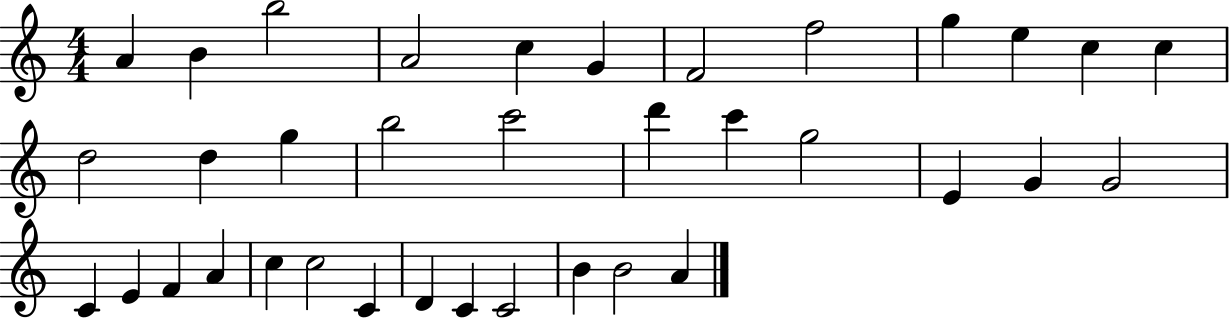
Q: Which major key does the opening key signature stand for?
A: C major